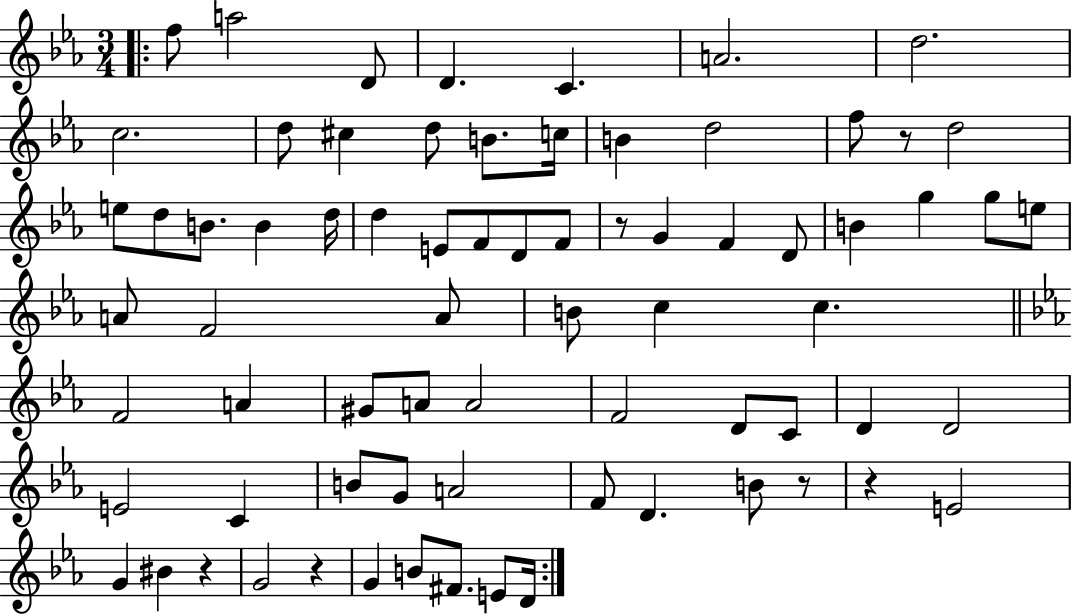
F5/e A5/h D4/e D4/q. C4/q. A4/h. D5/h. C5/h. D5/e C#5/q D5/e B4/e. C5/s B4/q D5/h F5/e R/e D5/h E5/e D5/e B4/e. B4/q D5/s D5/q E4/e F4/e D4/e F4/e R/e G4/q F4/q D4/e B4/q G5/q G5/e E5/e A4/e F4/h A4/e B4/e C5/q C5/q. F4/h A4/q G#4/e A4/e A4/h F4/h D4/e C4/e D4/q D4/h E4/h C4/q B4/e G4/e A4/h F4/e D4/q. B4/e R/e R/q E4/h G4/q B#4/q R/q G4/h R/q G4/q B4/e F#4/e. E4/e D4/s